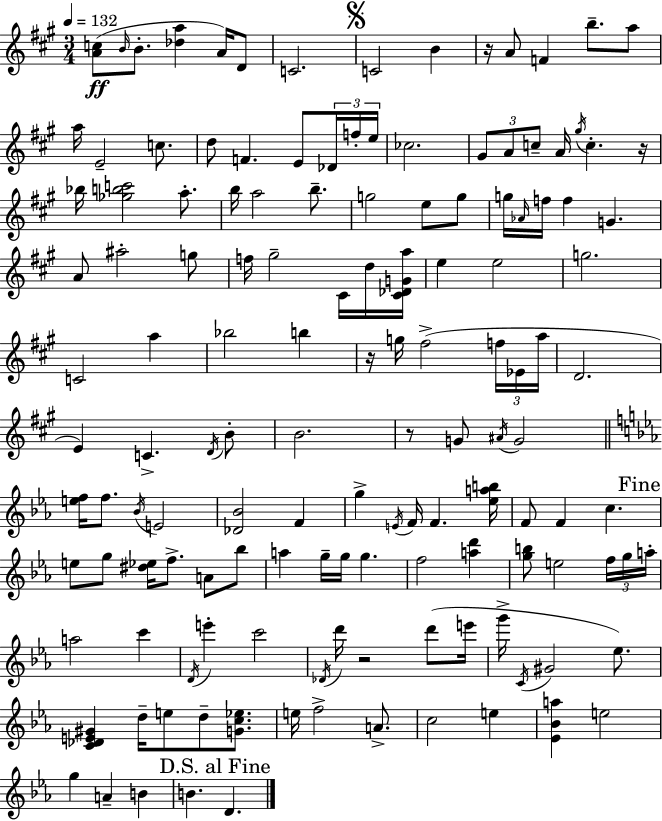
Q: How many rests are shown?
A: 5